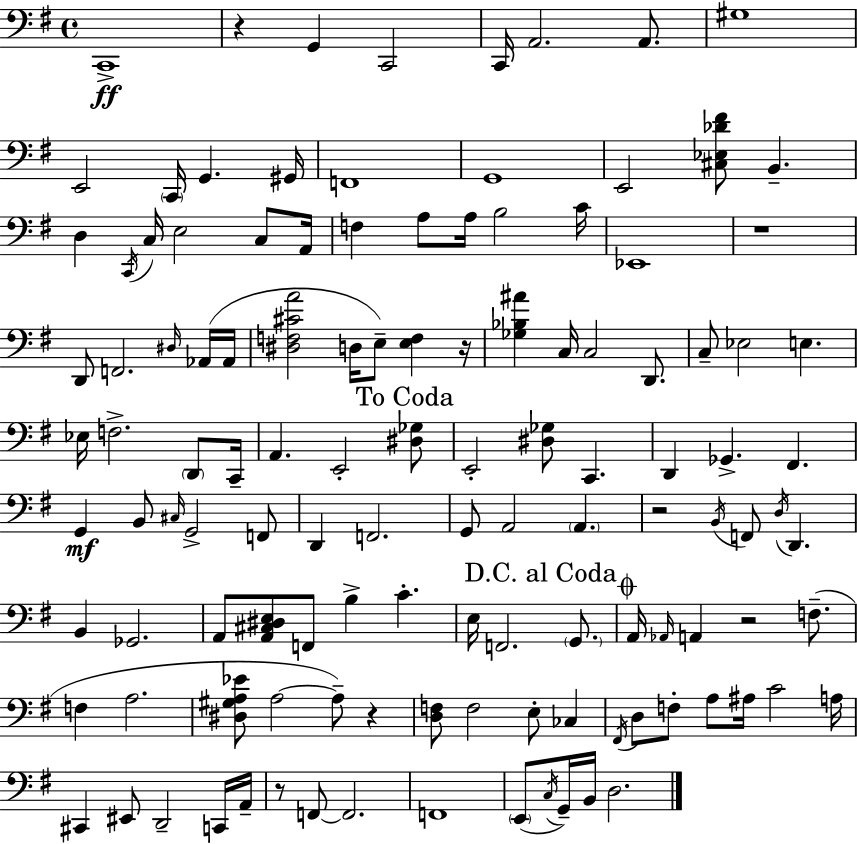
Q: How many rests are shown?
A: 7